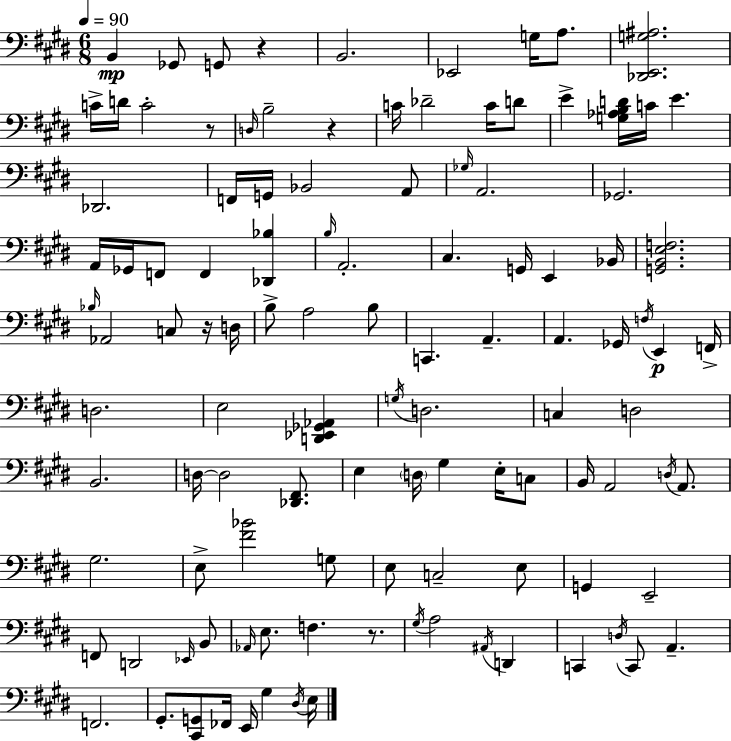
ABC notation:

X:1
T:
M:6/8
L:1/8
Q:1/4=90
K:E clef=bass
!mp!B,,2 _G,, =G,, z2 | B,,6 | _E,,4 =G,/2 A,3/2 | [_D,,E,,=G,^A,]6 |
!accent!=C/2 =D/2 .=C4 z | {=D,/2} !tenuto!B,4 z2 | =C/2 !tenuto!_D4 =C/2 =D | !accent!E2 [=G,_A,B,=D]/2 =C/2 E3 |
_D,,6 | =F,,/2 =G,,/2 _B,,4 A,, | {_G,/2} A,,6 | _G,,6 |
A,,/2 _G,,/2 =F,, =F,,2 [_D,,_B,]2 | {B,/2} .A,,6 | C,3 =G,,/2 E,,2 _B,,/2 | [=G,,B,,E,=F,]6 |
{_B,/2} _A,,4 =C, z/2 =D,/2 | !accent!B, A,4 B, | =C,,3 !tenuto!A,,3 | A,,3 _G,,/2 {/=F,/2} !p!E,,2 !accent!=F,,/2 |
=D,6 | E,4 [=D,,_E,,_G,,_A,,]2 | {/=G,/2} =D,6 | =C,2 =D,4 |
B,,6 | =D,/2- =D,4 [_D,,F,,]3/2 | E,2 =D,/2 G,2 .E,/2 =C, | B,,/2 A,,4 {/=D,/2} A,,3/2 |
G,6 | !accent!E, [F_B]4 =G, | E, !tenuto!=C,4 E, | =G,,2 !tenuto!E,,4 |
=F,, =D,,4 {_E,,/2} B,, | {_A,,/2} E,3/2 =F,3 z3/2 | {/G,/2} A,4 {/^A,,/2} =D,,2 | =C,,2 {/=D,/2} =C,, !tenuto!A,,3 |
=F,,6 | .G,,3/2 [C,,=G,,] _F,,/2 E,,/2 ^G,2 {/D,/2} E,/2 |]